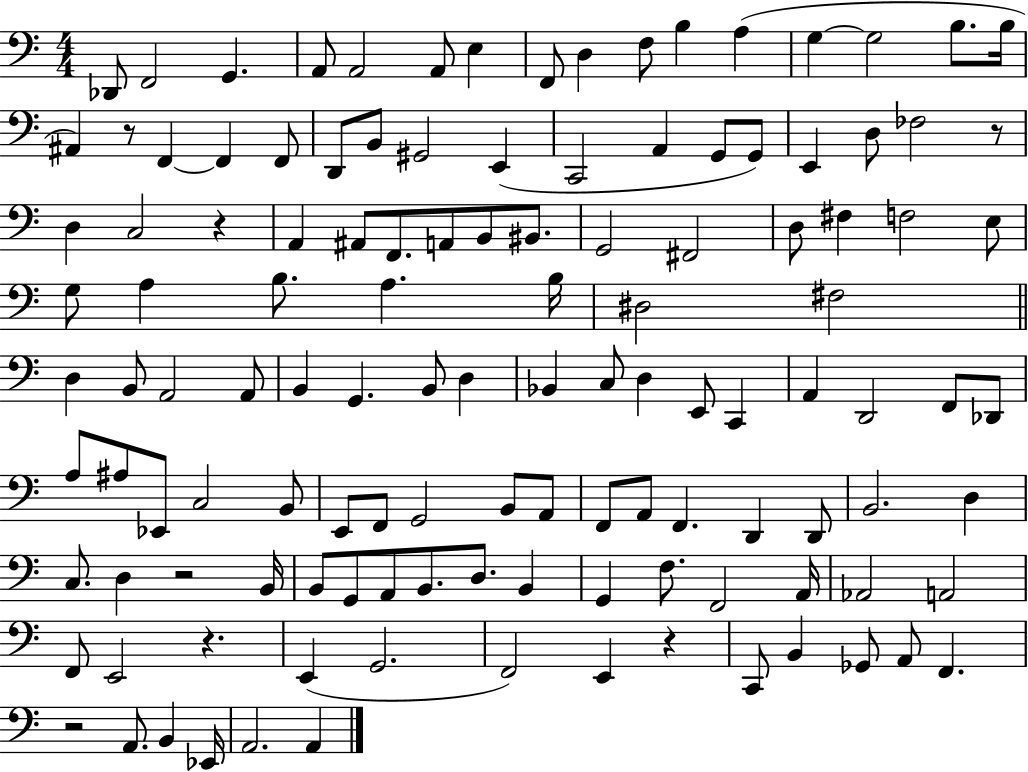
Db2/e F2/h G2/q. A2/e A2/h A2/e E3/q F2/e D3/q F3/e B3/q A3/q G3/q G3/h B3/e. B3/s A#2/q R/e F2/q F2/q F2/e D2/e B2/e G#2/h E2/q C2/h A2/q G2/e G2/e E2/q D3/e Fb3/h R/e D3/q C3/h R/q A2/q A#2/e F2/e. A2/e B2/e B#2/e. G2/h F#2/h D3/e F#3/q F3/h E3/e G3/e A3/q B3/e. A3/q. B3/s D#3/h F#3/h D3/q B2/e A2/h A2/e B2/q G2/q. B2/e D3/q Bb2/q C3/e D3/q E2/e C2/q A2/q D2/h F2/e Db2/e A3/e A#3/e Eb2/e C3/h B2/e E2/e F2/e G2/h B2/e A2/e F2/e A2/e F2/q. D2/q D2/e B2/h. D3/q C3/e. D3/q R/h B2/s B2/e G2/e A2/e B2/e. D3/e. B2/q G2/q F3/e. F2/h A2/s Ab2/h A2/h F2/e E2/h R/q. E2/q G2/h. F2/h E2/q R/q C2/e B2/q Gb2/e A2/e F2/q. R/h A2/e. B2/q Eb2/s A2/h. A2/q